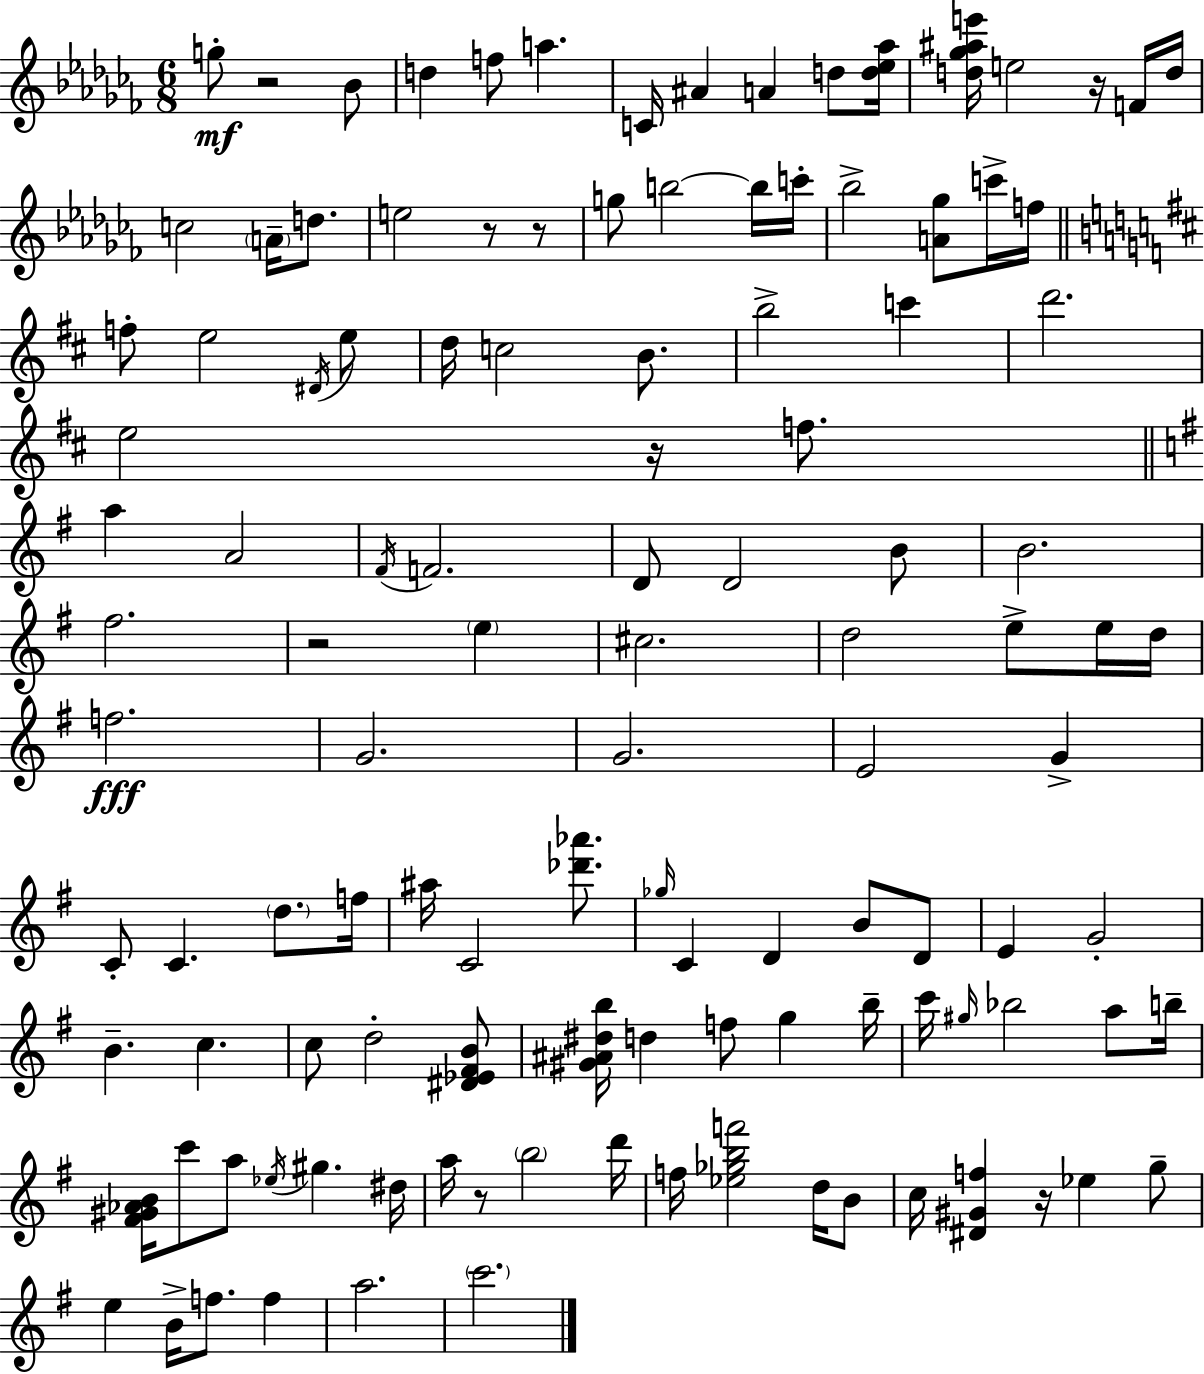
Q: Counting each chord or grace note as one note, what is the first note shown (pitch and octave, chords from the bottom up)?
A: G5